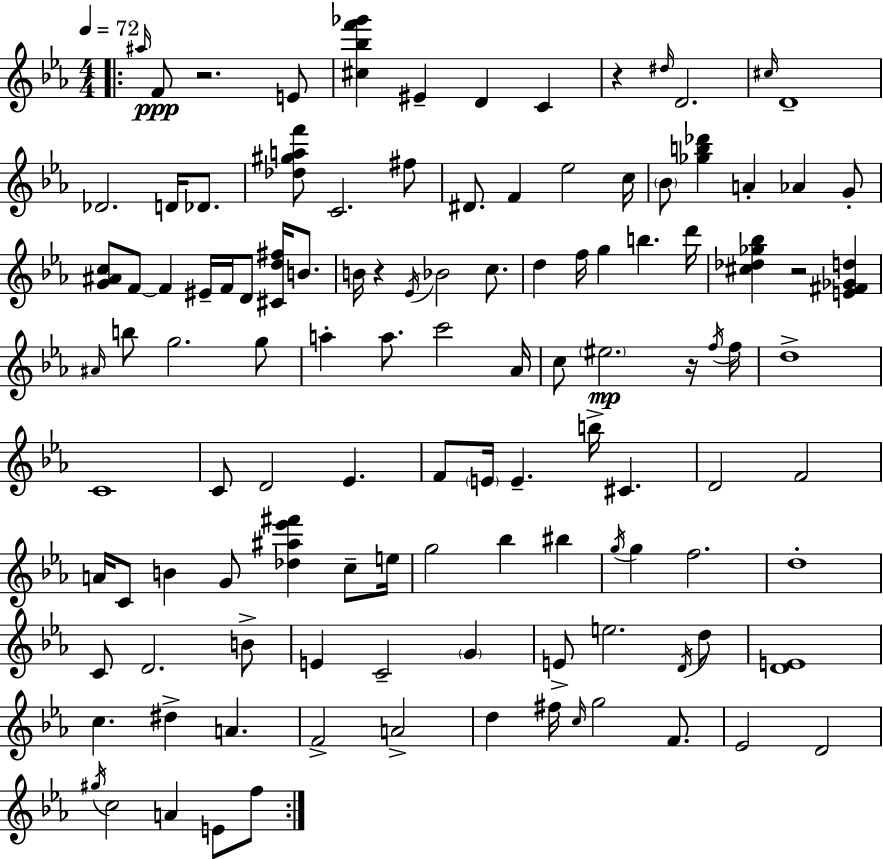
{A#5/s} F4/e R/h. E4/e [C#5,Bb5,F6,Gb6]/q E#4/q D4/q C4/q R/q {D#5/s} D4/h. {C#5/s} D4/w Db4/h. D4/s Db4/e. [Db5,G#5,A5,F6]/e C4/h. F#5/e D#4/e. F4/q Eb5/h C5/s Bb4/e [Gb5,B5,Db6]/q A4/q Ab4/q G4/e [G4,A#4,C5]/e F4/e F4/q E#4/s F4/s D4/e [C#4,D5,F#5]/s B4/e. B4/s R/q {Eb4/s} Bb4/h C5/e. D5/q F5/s G5/q B5/q. D6/s [C#5,Db5,Gb5,Bb5]/q R/h [E4,F#4,Gb4,D5]/q {A#4/s} B5/e G5/h. G5/e A5/q A5/e. C6/h Ab4/s C5/e E#5/h. R/s {F5/s} F5/s D5/w C4/w C4/e D4/h Eb4/q. F4/e E4/s E4/q. B5/s C#4/q. D4/h F4/h A4/s C4/e B4/q G4/e [Db5,A#5,Eb6,F#6]/q C5/e E5/s G5/h Bb5/q B#5/q {G5/s} G5/q F5/h. D5/w C4/e D4/h. B4/e E4/q C4/h G4/q E4/e E5/h. {D4/s} D5/e [D4,E4]/w C5/q. D#5/q A4/q. F4/h A4/h D5/q F#5/s {C5/s} G5/h F4/e. Eb4/h D4/h {G#5/s} C5/h A4/q E4/e F5/e